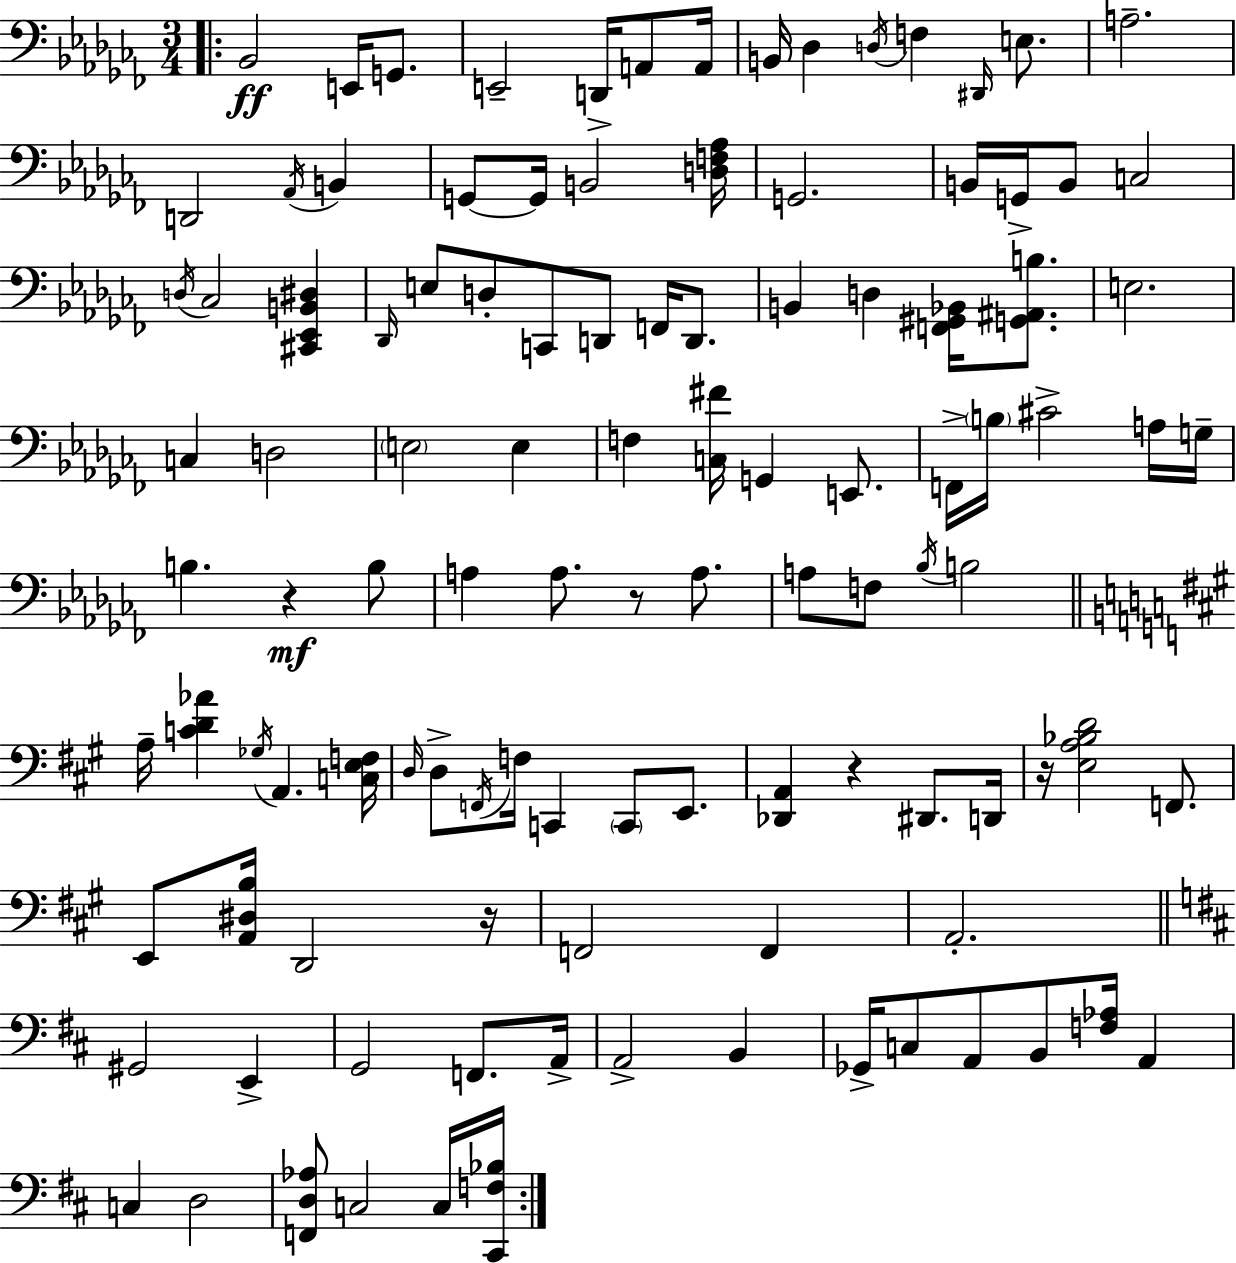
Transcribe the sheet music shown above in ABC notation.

X:1
T:
M:3/4
L:1/8
K:Abm clef=bass
|: !ff!B,,4 =E,,/2 =G,,3/2 | !tenuto!=E,,4 !accent!=D,,/2 =A,, =A,,/2 | =B,,/2 D,2 {/=D,/2} =F,2 {^D,,/2} =E,3/2 | !tenuto!=A,6 |
=D,,4 {/A,,/2} =B,,2 | =G,,- =G,,/2 =B,,4 [=D,=F,A,]/2 | =G,,6 | =B,,/2 !accent!=G,,/2 =B,, =C,4 |
{/=D,/2} C,4 [^C,,E,,=B,,^D,]2 | {D,,/2} =E, .=D, =C,, =D,, =F,,/2 =D,,3/2 | =B,,2 =D,2 [=F,,^G,,_B,,]/2 [=G,,^A,,=B,]3/2 | =E,6 |
=C,2 =D,4 | =E,4 =E,2 | =F,2 [=C,^F]/2 =G,,2 =E,,3/2 | !accent!=F,,/2 =B,/2 !accent!^C4 =A,/2 !tenuto!=G,/2 |
=B,3 !mf!z2 =B, | =A,2 =A,3/2 z =A,3/2 | =A, =F, {/B,/2} =B,4 ||
K:A clef=bass
!tenuto!A,/2 [=CD_A]2 {/_G,/2} =A,,3 [=C,E,=F,]/2 | {D,/2} !accent!D, {/=F,,/2} =F,/2 =C,,2 =C,, E,,3/2 | [_D,,A,,]2 z2 ^D,,3/2 =D,,/2 | z/2 [E,A,_B,D]4 =F,,3/2 |
E,, [A,,^D,B,]/2 =D,,4 z/2 | =F,,4 =F,,2 | .A,,6 ||
K:Bm clef=bass
^G,,4 !accent!E,,2 | G,,4 =F,,3/2 !accent!A,,/2 | !accent!A,,4 B,,2 | !accent!_G,,/2 =C, A,, B,, [=F,_A,]/2 =A,,2 |
=C,2 D,4 | [=F,,D,_A,] =C,4 =C,/2 [^C,,=F,_B,]/2 :|